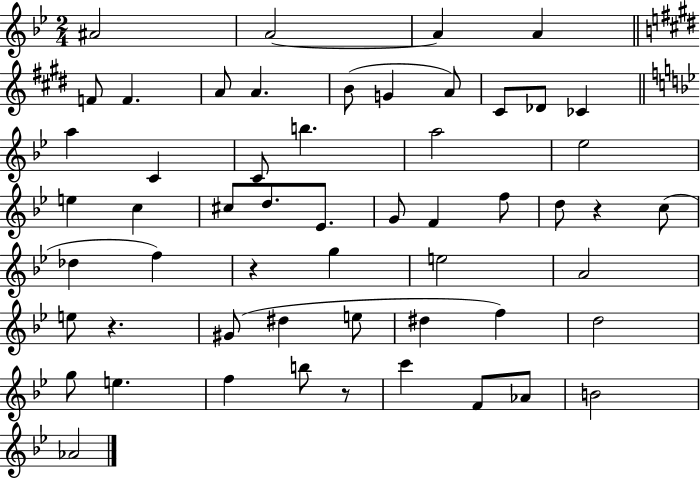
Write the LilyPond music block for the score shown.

{
  \clef treble
  \numericTimeSignature
  \time 2/4
  \key bes \major
  ais'2 | a'2~ | a'4 a'4 | \bar "||" \break \key e \major f'8 f'4. | a'8 a'4. | b'8( g'4 a'8) | cis'8 des'8 ces'4 | \break \bar "||" \break \key g \minor a''4 c'4 | c'8 b''4. | a''2 | ees''2 | \break e''4 c''4 | cis''8 d''8. ees'8. | g'8 f'4 f''8 | d''8 r4 c''8( | \break des''4 f''4) | r4 g''4 | e''2 | a'2 | \break e''8 r4. | gis'8( dis''4 e''8 | dis''4 f''4) | d''2 | \break g''8 e''4. | f''4 b''8 r8 | c'''4 f'8 aes'8 | b'2 | \break aes'2 | \bar "|."
}